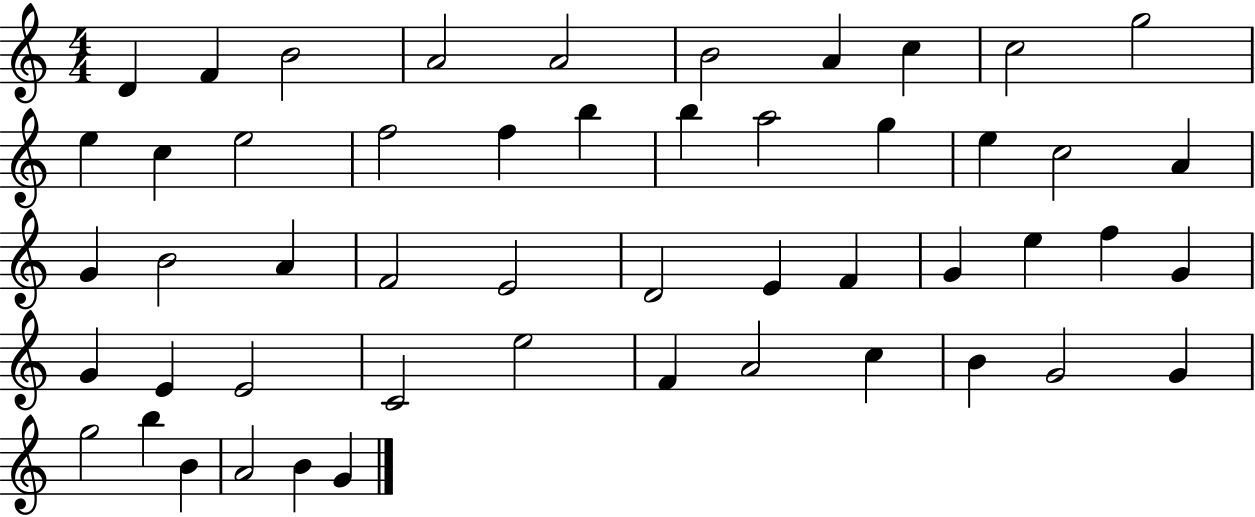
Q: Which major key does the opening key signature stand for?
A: C major